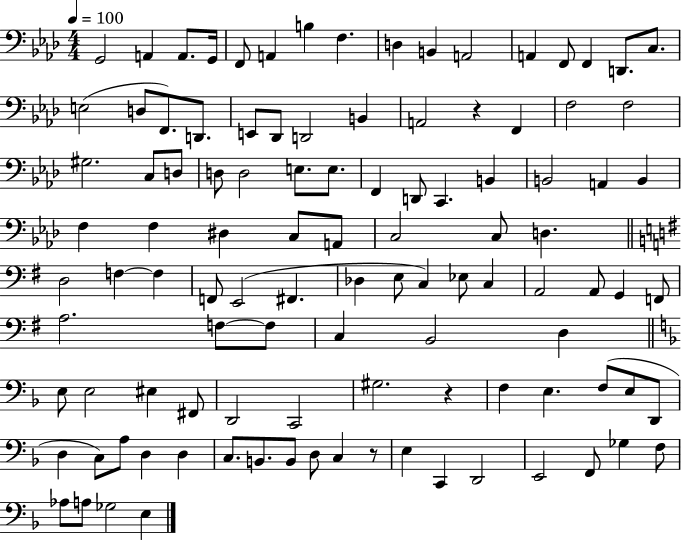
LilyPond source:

{
  \clef bass
  \numericTimeSignature
  \time 4/4
  \key aes \major
  \tempo 4 = 100
  g,2 a,4 a,8. g,16 | f,8 a,4 b4 f4. | d4 b,4 a,2 | a,4 f,8 f,4 d,8. c8. | \break e2( d8 f,8.) d,8. | e,8 des,8 d,2 b,4 | a,2 r4 f,4 | f2 f2 | \break gis2. c8 d8 | d8 d2 e8. e8. | f,4 d,8 c,4. b,4 | b,2 a,4 b,4 | \break f4 f4 dis4 c8 a,8 | c2 c8 d4. | \bar "||" \break \key g \major d2 f4~ f4 | f,8 e,2( fis,4. | des4 e8 c4) ees8 c4 | a,2 a,8 g,4 f,8 | \break a2. f8~ f8 | c4 b,2 d4 | \bar "||" \break \key f \major e8 e2 eis4 fis,8 | d,2 c,2 | gis2. r4 | f4 e4. f8( e8 d,8 | \break d4 c8) a8 d4 d4 | c8. b,8. b,8 d8 c4 r8 | e4 c,4 d,2 | e,2 f,8 ges4 f8 | \break aes8 a8 ges2 e4 | \bar "|."
}